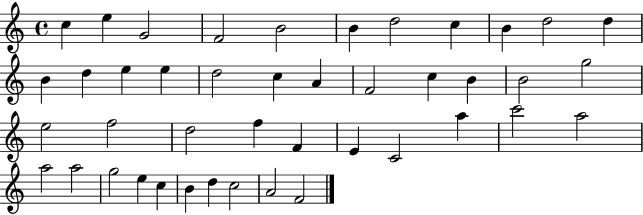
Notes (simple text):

C5/q E5/q G4/h F4/h B4/h B4/q D5/h C5/q B4/q D5/h D5/q B4/q D5/q E5/q E5/q D5/h C5/q A4/q F4/h C5/q B4/q B4/h G5/h E5/h F5/h D5/h F5/q F4/q E4/q C4/h A5/q C6/h A5/h A5/h A5/h G5/h E5/q C5/q B4/q D5/q C5/h A4/h F4/h